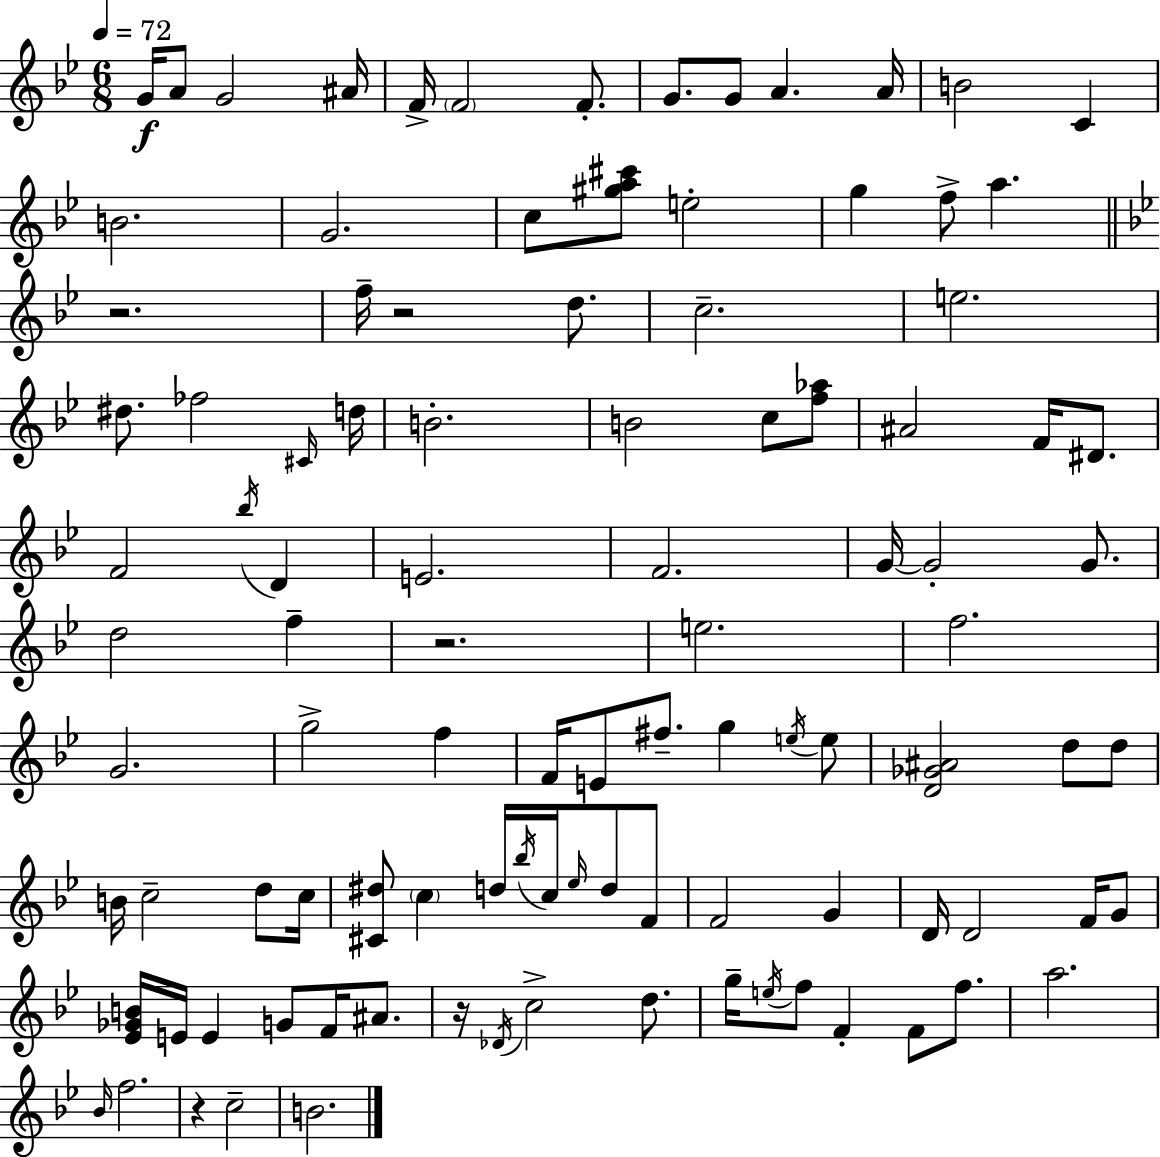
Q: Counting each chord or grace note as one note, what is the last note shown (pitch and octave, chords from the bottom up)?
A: B4